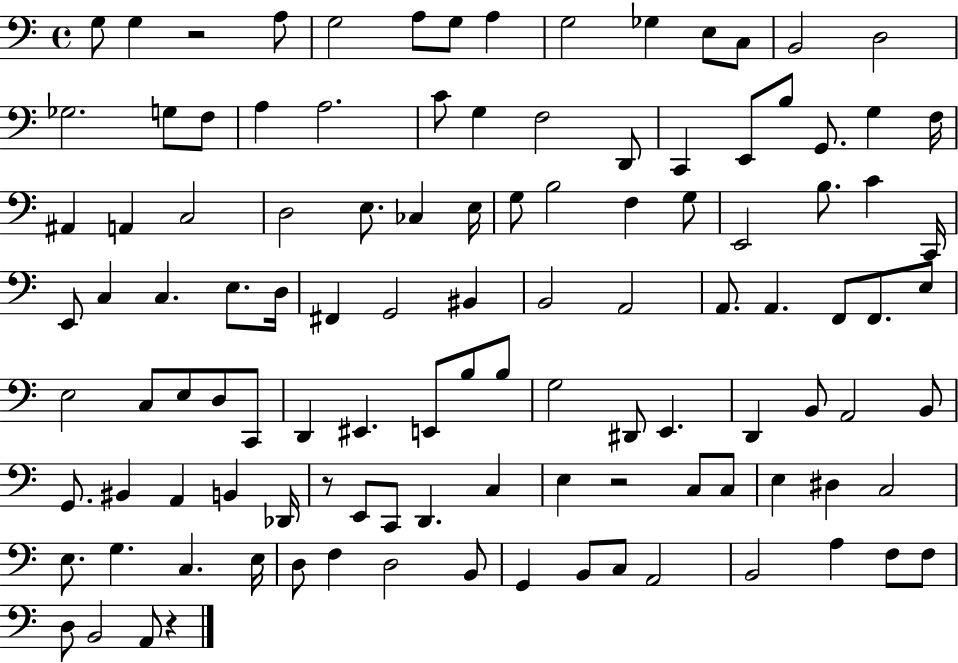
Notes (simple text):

G3/e G3/q R/h A3/e G3/h A3/e G3/e A3/q G3/h Gb3/q E3/e C3/e B2/h D3/h Gb3/h. G3/e F3/e A3/q A3/h. C4/e G3/q F3/h D2/e C2/q E2/e B3/e G2/e. G3/q F3/s A#2/q A2/q C3/h D3/h E3/e. Cb3/q E3/s G3/e B3/h F3/q G3/e E2/h B3/e. C4/q C2/s E2/e C3/q C3/q. E3/e. D3/s F#2/q G2/h B#2/q B2/h A2/h A2/e. A2/q. F2/e F2/e. E3/e E3/h C3/e E3/e D3/e C2/e D2/q E#2/q. E2/e B3/e B3/e G3/h D#2/e E2/q. D2/q B2/e A2/h B2/e G2/e. B#2/q A2/q B2/q Db2/s R/e E2/e C2/e D2/q. C3/q E3/q R/h C3/e C3/e E3/q D#3/q C3/h E3/e. G3/q. C3/q. E3/s D3/e F3/q D3/h B2/e G2/q B2/e C3/e A2/h B2/h A3/q F3/e F3/e D3/e B2/h A2/e R/q